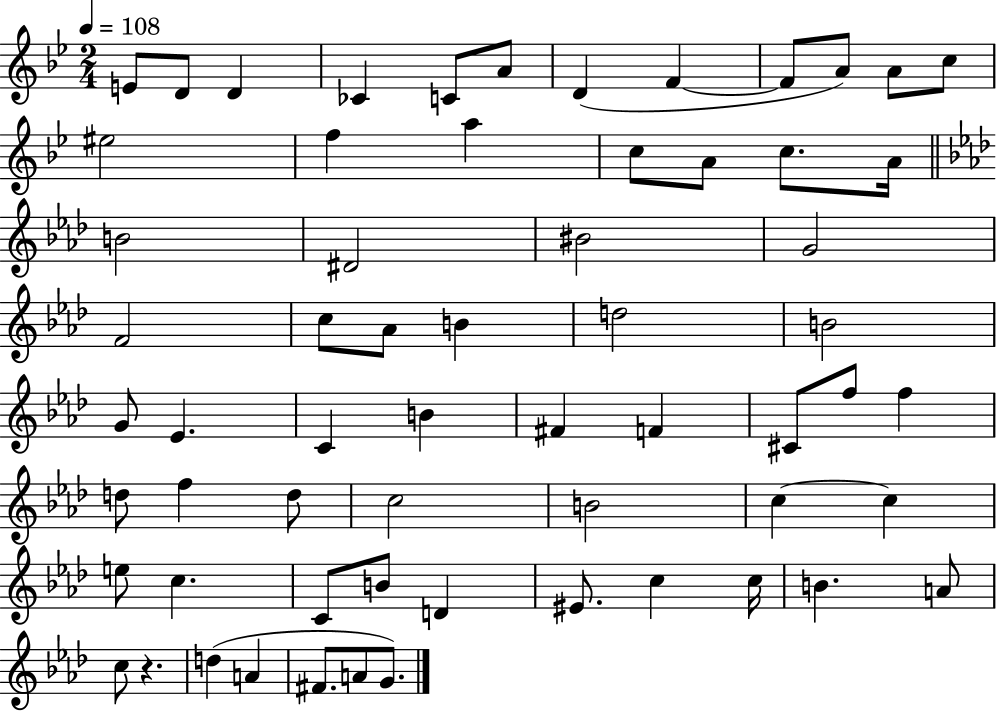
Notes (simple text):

E4/e D4/e D4/q Cb4/q C4/e A4/e D4/q F4/q F4/e A4/e A4/e C5/e E#5/h F5/q A5/q C5/e A4/e C5/e. A4/s B4/h D#4/h B#4/h G4/h F4/h C5/e Ab4/e B4/q D5/h B4/h G4/e Eb4/q. C4/q B4/q F#4/q F4/q C#4/e F5/e F5/q D5/e F5/q D5/e C5/h B4/h C5/q C5/q E5/e C5/q. C4/e B4/e D4/q E#4/e. C5/q C5/s B4/q. A4/e C5/e R/q. D5/q A4/q F#4/e. A4/e G4/e.